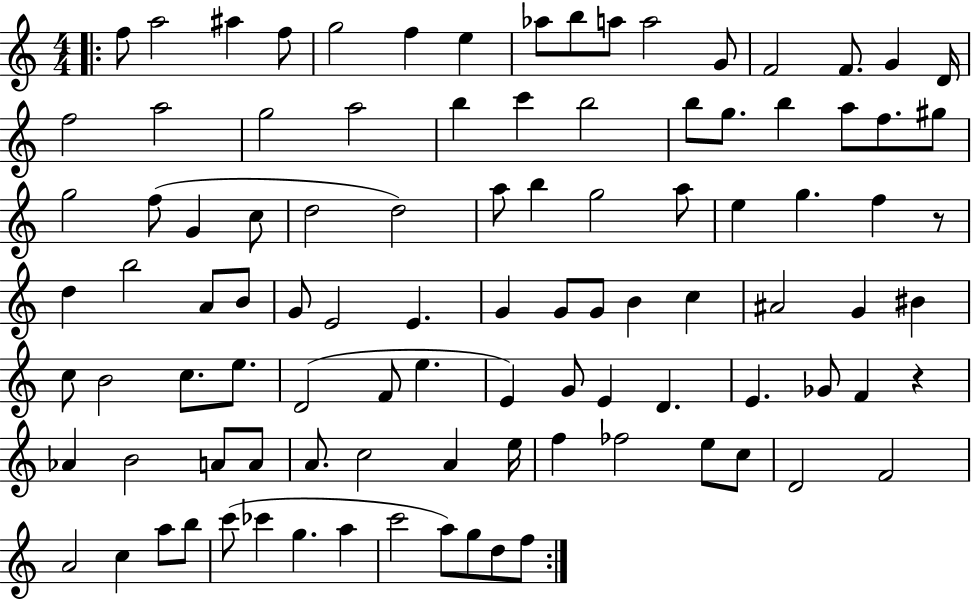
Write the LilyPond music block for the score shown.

{
  \clef treble
  \numericTimeSignature
  \time 4/4
  \key c \major
  \repeat volta 2 { \bar ".|:" f''8 a''2 ais''4 f''8 | g''2 f''4 e''4 | aes''8 b''8 a''8 a''2 g'8 | f'2 f'8. g'4 d'16 | \break f''2 a''2 | g''2 a''2 | b''4 c'''4 b''2 | b''8 g''8. b''4 a''8 f''8. gis''8 | \break g''2 f''8( g'4 c''8 | d''2 d''2) | a''8 b''4 g''2 a''8 | e''4 g''4. f''4 r8 | \break d''4 b''2 a'8 b'8 | g'8 e'2 e'4. | g'4 g'8 g'8 b'4 c''4 | ais'2 g'4 bis'4 | \break c''8 b'2 c''8. e''8. | d'2( f'8 e''4. | e'4) g'8 e'4 d'4. | e'4. ges'8 f'4 r4 | \break aes'4 b'2 a'8 a'8 | a'8. c''2 a'4 e''16 | f''4 fes''2 e''8 c''8 | d'2 f'2 | \break a'2 c''4 a''8 b''8 | c'''8( ces'''4 g''4. a''4 | c'''2 a''8) g''8 d''8 f''8 | }
}